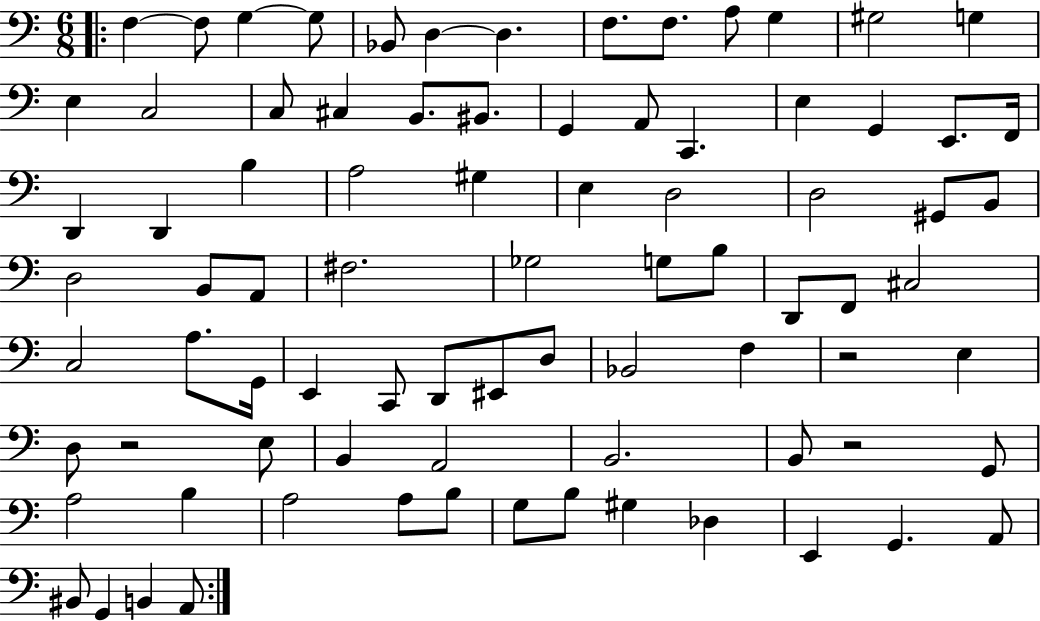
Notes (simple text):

F3/q F3/e G3/q G3/e Bb2/e D3/q D3/q. F3/e. F3/e. A3/e G3/q G#3/h G3/q E3/q C3/h C3/e C#3/q B2/e. B#2/e. G2/q A2/e C2/q. E3/q G2/q E2/e. F2/s D2/q D2/q B3/q A3/h G#3/q E3/q D3/h D3/h G#2/e B2/e D3/h B2/e A2/e F#3/h. Gb3/h G3/e B3/e D2/e F2/e C#3/h C3/h A3/e. G2/s E2/q C2/e D2/e E#2/e D3/e Bb2/h F3/q R/h E3/q D3/e R/h E3/e B2/q A2/h B2/h. B2/e R/h G2/e A3/h B3/q A3/h A3/e B3/e G3/e B3/e G#3/q Db3/q E2/q G2/q. A2/e B#2/e G2/q B2/q A2/e